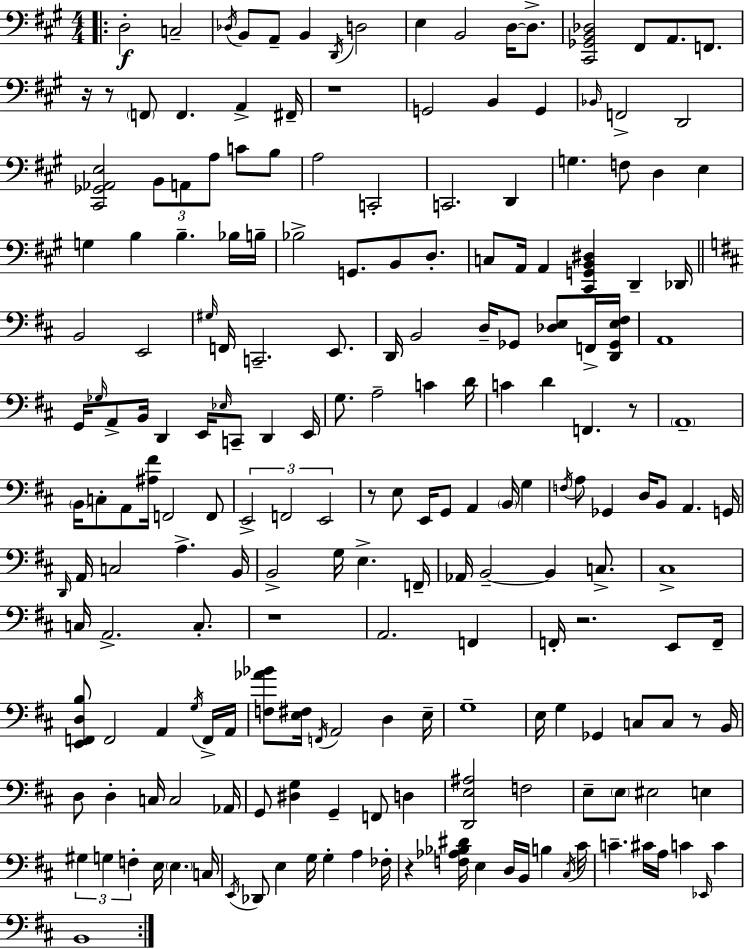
D3/h C3/h {Db3/s} B2/e A2/e B2/q {D2/s} D3/h E3/q B2/h D3/s D3/e. [C#2,Gb2,B2,Db3]/h F#2/e A2/e. F2/e. R/s R/e F2/e F2/q. A2/q F#2/s R/w G2/h B2/q G2/q {Bb2/s} F2/h D2/h [C#2,Gb2,Ab2,E3]/h 3(B2/e A2/e A3/e) C4/e B3/e A3/h C2/h C2/h. D2/q G3/q. F3/e D3/q E3/q G3/q B3/q B3/q. Bb3/s B3/s Bb3/h G2/e. B2/e D3/e. C3/e A2/s A2/q [C#2,G2,B2,D#3]/q D2/q Db2/s B2/h E2/h {G#3/s} F2/s C2/h. E2/e. D2/s B2/h D3/s Gb2/e [Db3,E3]/e F2/s [D2,Gb2,E3,F#3]/s A2/w G2/s {Gb3/s} A2/e B2/s D2/q E2/s {Eb3/s} C2/e D2/q E2/s G3/e. A3/h C4/q D4/s C4/q D4/q F2/q. R/e A2/w B2/s C3/e A2/e [A#3,F#4]/s F2/h F2/e 3(E2/h F2/h E2/h) R/e E3/e E2/s G2/e A2/q B2/s G3/q {F3/s} A3/e Gb2/q D3/s B2/e A2/q. G2/s {D2/s} A2/s C3/h A3/q. B2/s B2/h G3/s E3/q. F2/s Ab2/s B2/h B2/q C3/e. C#3/w C3/s A2/h. C3/e. R/w A2/h. F2/q F2/s R/h. E2/e F2/s [E2,F2,D3,B3]/e F2/h A2/q {G3/s} F2/s A2/s [F3,Ab4,Bb4]/e [E3,F#3]/s {F2/s} A2/h D3/q E3/s G3/w E3/s G3/q Gb2/q C3/e C3/e R/e B2/s D3/e D3/q C3/s C3/h Ab2/s G2/e [D#3,G3]/q G2/q F2/e D3/q [D2,E3,A#3]/h F3/h E3/e E3/e E#3/h E3/q 3(G#3/q G3/q F3/q) E3/s E3/q. C3/s {E2/s} Db2/e E3/q G3/s G3/q A3/q Fb3/s R/q [F3,Ab3,Bb3,D#4]/s E3/q D3/s B2/s B3/q {C#3/s} C#4/s C4/q. C#4/s A3/s C4/q {Eb2/s} C4/q B2/w